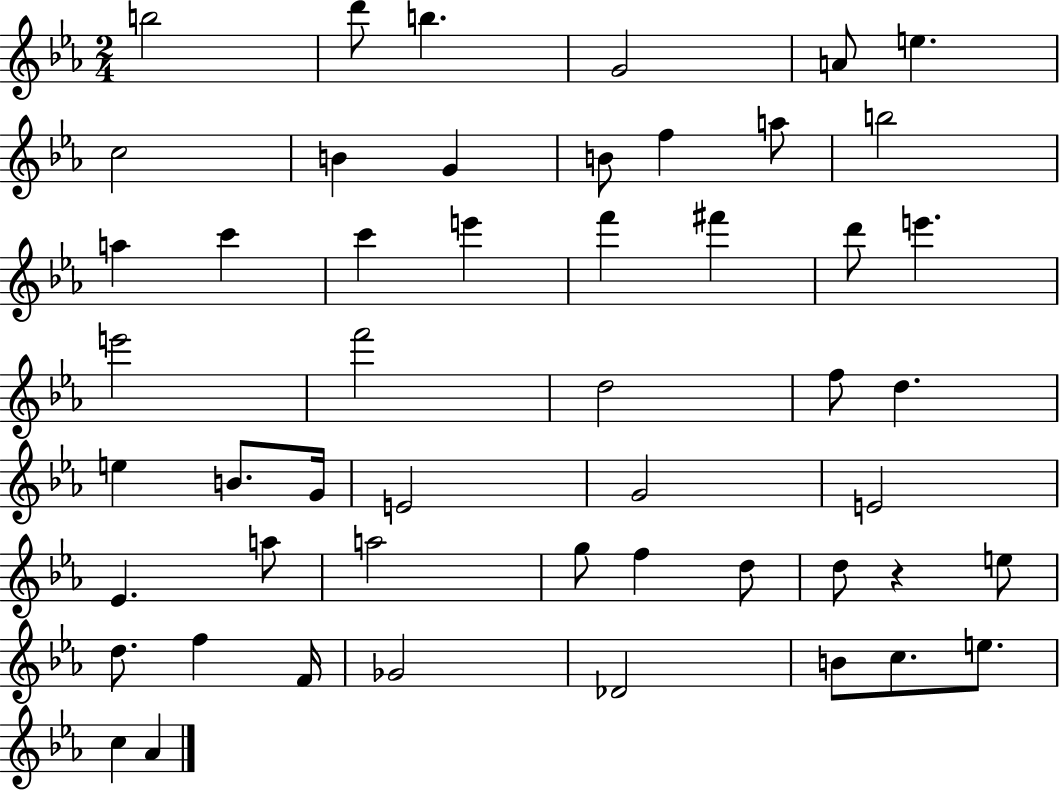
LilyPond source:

{
  \clef treble
  \numericTimeSignature
  \time 2/4
  \key ees \major
  b''2 | d'''8 b''4. | g'2 | a'8 e''4. | \break c''2 | b'4 g'4 | b'8 f''4 a''8 | b''2 | \break a''4 c'''4 | c'''4 e'''4 | f'''4 fis'''4 | d'''8 e'''4. | \break e'''2 | f'''2 | d''2 | f''8 d''4. | \break e''4 b'8. g'16 | e'2 | g'2 | e'2 | \break ees'4. a''8 | a''2 | g''8 f''4 d''8 | d''8 r4 e''8 | \break d''8. f''4 f'16 | ges'2 | des'2 | b'8 c''8. e''8. | \break c''4 aes'4 | \bar "|."
}